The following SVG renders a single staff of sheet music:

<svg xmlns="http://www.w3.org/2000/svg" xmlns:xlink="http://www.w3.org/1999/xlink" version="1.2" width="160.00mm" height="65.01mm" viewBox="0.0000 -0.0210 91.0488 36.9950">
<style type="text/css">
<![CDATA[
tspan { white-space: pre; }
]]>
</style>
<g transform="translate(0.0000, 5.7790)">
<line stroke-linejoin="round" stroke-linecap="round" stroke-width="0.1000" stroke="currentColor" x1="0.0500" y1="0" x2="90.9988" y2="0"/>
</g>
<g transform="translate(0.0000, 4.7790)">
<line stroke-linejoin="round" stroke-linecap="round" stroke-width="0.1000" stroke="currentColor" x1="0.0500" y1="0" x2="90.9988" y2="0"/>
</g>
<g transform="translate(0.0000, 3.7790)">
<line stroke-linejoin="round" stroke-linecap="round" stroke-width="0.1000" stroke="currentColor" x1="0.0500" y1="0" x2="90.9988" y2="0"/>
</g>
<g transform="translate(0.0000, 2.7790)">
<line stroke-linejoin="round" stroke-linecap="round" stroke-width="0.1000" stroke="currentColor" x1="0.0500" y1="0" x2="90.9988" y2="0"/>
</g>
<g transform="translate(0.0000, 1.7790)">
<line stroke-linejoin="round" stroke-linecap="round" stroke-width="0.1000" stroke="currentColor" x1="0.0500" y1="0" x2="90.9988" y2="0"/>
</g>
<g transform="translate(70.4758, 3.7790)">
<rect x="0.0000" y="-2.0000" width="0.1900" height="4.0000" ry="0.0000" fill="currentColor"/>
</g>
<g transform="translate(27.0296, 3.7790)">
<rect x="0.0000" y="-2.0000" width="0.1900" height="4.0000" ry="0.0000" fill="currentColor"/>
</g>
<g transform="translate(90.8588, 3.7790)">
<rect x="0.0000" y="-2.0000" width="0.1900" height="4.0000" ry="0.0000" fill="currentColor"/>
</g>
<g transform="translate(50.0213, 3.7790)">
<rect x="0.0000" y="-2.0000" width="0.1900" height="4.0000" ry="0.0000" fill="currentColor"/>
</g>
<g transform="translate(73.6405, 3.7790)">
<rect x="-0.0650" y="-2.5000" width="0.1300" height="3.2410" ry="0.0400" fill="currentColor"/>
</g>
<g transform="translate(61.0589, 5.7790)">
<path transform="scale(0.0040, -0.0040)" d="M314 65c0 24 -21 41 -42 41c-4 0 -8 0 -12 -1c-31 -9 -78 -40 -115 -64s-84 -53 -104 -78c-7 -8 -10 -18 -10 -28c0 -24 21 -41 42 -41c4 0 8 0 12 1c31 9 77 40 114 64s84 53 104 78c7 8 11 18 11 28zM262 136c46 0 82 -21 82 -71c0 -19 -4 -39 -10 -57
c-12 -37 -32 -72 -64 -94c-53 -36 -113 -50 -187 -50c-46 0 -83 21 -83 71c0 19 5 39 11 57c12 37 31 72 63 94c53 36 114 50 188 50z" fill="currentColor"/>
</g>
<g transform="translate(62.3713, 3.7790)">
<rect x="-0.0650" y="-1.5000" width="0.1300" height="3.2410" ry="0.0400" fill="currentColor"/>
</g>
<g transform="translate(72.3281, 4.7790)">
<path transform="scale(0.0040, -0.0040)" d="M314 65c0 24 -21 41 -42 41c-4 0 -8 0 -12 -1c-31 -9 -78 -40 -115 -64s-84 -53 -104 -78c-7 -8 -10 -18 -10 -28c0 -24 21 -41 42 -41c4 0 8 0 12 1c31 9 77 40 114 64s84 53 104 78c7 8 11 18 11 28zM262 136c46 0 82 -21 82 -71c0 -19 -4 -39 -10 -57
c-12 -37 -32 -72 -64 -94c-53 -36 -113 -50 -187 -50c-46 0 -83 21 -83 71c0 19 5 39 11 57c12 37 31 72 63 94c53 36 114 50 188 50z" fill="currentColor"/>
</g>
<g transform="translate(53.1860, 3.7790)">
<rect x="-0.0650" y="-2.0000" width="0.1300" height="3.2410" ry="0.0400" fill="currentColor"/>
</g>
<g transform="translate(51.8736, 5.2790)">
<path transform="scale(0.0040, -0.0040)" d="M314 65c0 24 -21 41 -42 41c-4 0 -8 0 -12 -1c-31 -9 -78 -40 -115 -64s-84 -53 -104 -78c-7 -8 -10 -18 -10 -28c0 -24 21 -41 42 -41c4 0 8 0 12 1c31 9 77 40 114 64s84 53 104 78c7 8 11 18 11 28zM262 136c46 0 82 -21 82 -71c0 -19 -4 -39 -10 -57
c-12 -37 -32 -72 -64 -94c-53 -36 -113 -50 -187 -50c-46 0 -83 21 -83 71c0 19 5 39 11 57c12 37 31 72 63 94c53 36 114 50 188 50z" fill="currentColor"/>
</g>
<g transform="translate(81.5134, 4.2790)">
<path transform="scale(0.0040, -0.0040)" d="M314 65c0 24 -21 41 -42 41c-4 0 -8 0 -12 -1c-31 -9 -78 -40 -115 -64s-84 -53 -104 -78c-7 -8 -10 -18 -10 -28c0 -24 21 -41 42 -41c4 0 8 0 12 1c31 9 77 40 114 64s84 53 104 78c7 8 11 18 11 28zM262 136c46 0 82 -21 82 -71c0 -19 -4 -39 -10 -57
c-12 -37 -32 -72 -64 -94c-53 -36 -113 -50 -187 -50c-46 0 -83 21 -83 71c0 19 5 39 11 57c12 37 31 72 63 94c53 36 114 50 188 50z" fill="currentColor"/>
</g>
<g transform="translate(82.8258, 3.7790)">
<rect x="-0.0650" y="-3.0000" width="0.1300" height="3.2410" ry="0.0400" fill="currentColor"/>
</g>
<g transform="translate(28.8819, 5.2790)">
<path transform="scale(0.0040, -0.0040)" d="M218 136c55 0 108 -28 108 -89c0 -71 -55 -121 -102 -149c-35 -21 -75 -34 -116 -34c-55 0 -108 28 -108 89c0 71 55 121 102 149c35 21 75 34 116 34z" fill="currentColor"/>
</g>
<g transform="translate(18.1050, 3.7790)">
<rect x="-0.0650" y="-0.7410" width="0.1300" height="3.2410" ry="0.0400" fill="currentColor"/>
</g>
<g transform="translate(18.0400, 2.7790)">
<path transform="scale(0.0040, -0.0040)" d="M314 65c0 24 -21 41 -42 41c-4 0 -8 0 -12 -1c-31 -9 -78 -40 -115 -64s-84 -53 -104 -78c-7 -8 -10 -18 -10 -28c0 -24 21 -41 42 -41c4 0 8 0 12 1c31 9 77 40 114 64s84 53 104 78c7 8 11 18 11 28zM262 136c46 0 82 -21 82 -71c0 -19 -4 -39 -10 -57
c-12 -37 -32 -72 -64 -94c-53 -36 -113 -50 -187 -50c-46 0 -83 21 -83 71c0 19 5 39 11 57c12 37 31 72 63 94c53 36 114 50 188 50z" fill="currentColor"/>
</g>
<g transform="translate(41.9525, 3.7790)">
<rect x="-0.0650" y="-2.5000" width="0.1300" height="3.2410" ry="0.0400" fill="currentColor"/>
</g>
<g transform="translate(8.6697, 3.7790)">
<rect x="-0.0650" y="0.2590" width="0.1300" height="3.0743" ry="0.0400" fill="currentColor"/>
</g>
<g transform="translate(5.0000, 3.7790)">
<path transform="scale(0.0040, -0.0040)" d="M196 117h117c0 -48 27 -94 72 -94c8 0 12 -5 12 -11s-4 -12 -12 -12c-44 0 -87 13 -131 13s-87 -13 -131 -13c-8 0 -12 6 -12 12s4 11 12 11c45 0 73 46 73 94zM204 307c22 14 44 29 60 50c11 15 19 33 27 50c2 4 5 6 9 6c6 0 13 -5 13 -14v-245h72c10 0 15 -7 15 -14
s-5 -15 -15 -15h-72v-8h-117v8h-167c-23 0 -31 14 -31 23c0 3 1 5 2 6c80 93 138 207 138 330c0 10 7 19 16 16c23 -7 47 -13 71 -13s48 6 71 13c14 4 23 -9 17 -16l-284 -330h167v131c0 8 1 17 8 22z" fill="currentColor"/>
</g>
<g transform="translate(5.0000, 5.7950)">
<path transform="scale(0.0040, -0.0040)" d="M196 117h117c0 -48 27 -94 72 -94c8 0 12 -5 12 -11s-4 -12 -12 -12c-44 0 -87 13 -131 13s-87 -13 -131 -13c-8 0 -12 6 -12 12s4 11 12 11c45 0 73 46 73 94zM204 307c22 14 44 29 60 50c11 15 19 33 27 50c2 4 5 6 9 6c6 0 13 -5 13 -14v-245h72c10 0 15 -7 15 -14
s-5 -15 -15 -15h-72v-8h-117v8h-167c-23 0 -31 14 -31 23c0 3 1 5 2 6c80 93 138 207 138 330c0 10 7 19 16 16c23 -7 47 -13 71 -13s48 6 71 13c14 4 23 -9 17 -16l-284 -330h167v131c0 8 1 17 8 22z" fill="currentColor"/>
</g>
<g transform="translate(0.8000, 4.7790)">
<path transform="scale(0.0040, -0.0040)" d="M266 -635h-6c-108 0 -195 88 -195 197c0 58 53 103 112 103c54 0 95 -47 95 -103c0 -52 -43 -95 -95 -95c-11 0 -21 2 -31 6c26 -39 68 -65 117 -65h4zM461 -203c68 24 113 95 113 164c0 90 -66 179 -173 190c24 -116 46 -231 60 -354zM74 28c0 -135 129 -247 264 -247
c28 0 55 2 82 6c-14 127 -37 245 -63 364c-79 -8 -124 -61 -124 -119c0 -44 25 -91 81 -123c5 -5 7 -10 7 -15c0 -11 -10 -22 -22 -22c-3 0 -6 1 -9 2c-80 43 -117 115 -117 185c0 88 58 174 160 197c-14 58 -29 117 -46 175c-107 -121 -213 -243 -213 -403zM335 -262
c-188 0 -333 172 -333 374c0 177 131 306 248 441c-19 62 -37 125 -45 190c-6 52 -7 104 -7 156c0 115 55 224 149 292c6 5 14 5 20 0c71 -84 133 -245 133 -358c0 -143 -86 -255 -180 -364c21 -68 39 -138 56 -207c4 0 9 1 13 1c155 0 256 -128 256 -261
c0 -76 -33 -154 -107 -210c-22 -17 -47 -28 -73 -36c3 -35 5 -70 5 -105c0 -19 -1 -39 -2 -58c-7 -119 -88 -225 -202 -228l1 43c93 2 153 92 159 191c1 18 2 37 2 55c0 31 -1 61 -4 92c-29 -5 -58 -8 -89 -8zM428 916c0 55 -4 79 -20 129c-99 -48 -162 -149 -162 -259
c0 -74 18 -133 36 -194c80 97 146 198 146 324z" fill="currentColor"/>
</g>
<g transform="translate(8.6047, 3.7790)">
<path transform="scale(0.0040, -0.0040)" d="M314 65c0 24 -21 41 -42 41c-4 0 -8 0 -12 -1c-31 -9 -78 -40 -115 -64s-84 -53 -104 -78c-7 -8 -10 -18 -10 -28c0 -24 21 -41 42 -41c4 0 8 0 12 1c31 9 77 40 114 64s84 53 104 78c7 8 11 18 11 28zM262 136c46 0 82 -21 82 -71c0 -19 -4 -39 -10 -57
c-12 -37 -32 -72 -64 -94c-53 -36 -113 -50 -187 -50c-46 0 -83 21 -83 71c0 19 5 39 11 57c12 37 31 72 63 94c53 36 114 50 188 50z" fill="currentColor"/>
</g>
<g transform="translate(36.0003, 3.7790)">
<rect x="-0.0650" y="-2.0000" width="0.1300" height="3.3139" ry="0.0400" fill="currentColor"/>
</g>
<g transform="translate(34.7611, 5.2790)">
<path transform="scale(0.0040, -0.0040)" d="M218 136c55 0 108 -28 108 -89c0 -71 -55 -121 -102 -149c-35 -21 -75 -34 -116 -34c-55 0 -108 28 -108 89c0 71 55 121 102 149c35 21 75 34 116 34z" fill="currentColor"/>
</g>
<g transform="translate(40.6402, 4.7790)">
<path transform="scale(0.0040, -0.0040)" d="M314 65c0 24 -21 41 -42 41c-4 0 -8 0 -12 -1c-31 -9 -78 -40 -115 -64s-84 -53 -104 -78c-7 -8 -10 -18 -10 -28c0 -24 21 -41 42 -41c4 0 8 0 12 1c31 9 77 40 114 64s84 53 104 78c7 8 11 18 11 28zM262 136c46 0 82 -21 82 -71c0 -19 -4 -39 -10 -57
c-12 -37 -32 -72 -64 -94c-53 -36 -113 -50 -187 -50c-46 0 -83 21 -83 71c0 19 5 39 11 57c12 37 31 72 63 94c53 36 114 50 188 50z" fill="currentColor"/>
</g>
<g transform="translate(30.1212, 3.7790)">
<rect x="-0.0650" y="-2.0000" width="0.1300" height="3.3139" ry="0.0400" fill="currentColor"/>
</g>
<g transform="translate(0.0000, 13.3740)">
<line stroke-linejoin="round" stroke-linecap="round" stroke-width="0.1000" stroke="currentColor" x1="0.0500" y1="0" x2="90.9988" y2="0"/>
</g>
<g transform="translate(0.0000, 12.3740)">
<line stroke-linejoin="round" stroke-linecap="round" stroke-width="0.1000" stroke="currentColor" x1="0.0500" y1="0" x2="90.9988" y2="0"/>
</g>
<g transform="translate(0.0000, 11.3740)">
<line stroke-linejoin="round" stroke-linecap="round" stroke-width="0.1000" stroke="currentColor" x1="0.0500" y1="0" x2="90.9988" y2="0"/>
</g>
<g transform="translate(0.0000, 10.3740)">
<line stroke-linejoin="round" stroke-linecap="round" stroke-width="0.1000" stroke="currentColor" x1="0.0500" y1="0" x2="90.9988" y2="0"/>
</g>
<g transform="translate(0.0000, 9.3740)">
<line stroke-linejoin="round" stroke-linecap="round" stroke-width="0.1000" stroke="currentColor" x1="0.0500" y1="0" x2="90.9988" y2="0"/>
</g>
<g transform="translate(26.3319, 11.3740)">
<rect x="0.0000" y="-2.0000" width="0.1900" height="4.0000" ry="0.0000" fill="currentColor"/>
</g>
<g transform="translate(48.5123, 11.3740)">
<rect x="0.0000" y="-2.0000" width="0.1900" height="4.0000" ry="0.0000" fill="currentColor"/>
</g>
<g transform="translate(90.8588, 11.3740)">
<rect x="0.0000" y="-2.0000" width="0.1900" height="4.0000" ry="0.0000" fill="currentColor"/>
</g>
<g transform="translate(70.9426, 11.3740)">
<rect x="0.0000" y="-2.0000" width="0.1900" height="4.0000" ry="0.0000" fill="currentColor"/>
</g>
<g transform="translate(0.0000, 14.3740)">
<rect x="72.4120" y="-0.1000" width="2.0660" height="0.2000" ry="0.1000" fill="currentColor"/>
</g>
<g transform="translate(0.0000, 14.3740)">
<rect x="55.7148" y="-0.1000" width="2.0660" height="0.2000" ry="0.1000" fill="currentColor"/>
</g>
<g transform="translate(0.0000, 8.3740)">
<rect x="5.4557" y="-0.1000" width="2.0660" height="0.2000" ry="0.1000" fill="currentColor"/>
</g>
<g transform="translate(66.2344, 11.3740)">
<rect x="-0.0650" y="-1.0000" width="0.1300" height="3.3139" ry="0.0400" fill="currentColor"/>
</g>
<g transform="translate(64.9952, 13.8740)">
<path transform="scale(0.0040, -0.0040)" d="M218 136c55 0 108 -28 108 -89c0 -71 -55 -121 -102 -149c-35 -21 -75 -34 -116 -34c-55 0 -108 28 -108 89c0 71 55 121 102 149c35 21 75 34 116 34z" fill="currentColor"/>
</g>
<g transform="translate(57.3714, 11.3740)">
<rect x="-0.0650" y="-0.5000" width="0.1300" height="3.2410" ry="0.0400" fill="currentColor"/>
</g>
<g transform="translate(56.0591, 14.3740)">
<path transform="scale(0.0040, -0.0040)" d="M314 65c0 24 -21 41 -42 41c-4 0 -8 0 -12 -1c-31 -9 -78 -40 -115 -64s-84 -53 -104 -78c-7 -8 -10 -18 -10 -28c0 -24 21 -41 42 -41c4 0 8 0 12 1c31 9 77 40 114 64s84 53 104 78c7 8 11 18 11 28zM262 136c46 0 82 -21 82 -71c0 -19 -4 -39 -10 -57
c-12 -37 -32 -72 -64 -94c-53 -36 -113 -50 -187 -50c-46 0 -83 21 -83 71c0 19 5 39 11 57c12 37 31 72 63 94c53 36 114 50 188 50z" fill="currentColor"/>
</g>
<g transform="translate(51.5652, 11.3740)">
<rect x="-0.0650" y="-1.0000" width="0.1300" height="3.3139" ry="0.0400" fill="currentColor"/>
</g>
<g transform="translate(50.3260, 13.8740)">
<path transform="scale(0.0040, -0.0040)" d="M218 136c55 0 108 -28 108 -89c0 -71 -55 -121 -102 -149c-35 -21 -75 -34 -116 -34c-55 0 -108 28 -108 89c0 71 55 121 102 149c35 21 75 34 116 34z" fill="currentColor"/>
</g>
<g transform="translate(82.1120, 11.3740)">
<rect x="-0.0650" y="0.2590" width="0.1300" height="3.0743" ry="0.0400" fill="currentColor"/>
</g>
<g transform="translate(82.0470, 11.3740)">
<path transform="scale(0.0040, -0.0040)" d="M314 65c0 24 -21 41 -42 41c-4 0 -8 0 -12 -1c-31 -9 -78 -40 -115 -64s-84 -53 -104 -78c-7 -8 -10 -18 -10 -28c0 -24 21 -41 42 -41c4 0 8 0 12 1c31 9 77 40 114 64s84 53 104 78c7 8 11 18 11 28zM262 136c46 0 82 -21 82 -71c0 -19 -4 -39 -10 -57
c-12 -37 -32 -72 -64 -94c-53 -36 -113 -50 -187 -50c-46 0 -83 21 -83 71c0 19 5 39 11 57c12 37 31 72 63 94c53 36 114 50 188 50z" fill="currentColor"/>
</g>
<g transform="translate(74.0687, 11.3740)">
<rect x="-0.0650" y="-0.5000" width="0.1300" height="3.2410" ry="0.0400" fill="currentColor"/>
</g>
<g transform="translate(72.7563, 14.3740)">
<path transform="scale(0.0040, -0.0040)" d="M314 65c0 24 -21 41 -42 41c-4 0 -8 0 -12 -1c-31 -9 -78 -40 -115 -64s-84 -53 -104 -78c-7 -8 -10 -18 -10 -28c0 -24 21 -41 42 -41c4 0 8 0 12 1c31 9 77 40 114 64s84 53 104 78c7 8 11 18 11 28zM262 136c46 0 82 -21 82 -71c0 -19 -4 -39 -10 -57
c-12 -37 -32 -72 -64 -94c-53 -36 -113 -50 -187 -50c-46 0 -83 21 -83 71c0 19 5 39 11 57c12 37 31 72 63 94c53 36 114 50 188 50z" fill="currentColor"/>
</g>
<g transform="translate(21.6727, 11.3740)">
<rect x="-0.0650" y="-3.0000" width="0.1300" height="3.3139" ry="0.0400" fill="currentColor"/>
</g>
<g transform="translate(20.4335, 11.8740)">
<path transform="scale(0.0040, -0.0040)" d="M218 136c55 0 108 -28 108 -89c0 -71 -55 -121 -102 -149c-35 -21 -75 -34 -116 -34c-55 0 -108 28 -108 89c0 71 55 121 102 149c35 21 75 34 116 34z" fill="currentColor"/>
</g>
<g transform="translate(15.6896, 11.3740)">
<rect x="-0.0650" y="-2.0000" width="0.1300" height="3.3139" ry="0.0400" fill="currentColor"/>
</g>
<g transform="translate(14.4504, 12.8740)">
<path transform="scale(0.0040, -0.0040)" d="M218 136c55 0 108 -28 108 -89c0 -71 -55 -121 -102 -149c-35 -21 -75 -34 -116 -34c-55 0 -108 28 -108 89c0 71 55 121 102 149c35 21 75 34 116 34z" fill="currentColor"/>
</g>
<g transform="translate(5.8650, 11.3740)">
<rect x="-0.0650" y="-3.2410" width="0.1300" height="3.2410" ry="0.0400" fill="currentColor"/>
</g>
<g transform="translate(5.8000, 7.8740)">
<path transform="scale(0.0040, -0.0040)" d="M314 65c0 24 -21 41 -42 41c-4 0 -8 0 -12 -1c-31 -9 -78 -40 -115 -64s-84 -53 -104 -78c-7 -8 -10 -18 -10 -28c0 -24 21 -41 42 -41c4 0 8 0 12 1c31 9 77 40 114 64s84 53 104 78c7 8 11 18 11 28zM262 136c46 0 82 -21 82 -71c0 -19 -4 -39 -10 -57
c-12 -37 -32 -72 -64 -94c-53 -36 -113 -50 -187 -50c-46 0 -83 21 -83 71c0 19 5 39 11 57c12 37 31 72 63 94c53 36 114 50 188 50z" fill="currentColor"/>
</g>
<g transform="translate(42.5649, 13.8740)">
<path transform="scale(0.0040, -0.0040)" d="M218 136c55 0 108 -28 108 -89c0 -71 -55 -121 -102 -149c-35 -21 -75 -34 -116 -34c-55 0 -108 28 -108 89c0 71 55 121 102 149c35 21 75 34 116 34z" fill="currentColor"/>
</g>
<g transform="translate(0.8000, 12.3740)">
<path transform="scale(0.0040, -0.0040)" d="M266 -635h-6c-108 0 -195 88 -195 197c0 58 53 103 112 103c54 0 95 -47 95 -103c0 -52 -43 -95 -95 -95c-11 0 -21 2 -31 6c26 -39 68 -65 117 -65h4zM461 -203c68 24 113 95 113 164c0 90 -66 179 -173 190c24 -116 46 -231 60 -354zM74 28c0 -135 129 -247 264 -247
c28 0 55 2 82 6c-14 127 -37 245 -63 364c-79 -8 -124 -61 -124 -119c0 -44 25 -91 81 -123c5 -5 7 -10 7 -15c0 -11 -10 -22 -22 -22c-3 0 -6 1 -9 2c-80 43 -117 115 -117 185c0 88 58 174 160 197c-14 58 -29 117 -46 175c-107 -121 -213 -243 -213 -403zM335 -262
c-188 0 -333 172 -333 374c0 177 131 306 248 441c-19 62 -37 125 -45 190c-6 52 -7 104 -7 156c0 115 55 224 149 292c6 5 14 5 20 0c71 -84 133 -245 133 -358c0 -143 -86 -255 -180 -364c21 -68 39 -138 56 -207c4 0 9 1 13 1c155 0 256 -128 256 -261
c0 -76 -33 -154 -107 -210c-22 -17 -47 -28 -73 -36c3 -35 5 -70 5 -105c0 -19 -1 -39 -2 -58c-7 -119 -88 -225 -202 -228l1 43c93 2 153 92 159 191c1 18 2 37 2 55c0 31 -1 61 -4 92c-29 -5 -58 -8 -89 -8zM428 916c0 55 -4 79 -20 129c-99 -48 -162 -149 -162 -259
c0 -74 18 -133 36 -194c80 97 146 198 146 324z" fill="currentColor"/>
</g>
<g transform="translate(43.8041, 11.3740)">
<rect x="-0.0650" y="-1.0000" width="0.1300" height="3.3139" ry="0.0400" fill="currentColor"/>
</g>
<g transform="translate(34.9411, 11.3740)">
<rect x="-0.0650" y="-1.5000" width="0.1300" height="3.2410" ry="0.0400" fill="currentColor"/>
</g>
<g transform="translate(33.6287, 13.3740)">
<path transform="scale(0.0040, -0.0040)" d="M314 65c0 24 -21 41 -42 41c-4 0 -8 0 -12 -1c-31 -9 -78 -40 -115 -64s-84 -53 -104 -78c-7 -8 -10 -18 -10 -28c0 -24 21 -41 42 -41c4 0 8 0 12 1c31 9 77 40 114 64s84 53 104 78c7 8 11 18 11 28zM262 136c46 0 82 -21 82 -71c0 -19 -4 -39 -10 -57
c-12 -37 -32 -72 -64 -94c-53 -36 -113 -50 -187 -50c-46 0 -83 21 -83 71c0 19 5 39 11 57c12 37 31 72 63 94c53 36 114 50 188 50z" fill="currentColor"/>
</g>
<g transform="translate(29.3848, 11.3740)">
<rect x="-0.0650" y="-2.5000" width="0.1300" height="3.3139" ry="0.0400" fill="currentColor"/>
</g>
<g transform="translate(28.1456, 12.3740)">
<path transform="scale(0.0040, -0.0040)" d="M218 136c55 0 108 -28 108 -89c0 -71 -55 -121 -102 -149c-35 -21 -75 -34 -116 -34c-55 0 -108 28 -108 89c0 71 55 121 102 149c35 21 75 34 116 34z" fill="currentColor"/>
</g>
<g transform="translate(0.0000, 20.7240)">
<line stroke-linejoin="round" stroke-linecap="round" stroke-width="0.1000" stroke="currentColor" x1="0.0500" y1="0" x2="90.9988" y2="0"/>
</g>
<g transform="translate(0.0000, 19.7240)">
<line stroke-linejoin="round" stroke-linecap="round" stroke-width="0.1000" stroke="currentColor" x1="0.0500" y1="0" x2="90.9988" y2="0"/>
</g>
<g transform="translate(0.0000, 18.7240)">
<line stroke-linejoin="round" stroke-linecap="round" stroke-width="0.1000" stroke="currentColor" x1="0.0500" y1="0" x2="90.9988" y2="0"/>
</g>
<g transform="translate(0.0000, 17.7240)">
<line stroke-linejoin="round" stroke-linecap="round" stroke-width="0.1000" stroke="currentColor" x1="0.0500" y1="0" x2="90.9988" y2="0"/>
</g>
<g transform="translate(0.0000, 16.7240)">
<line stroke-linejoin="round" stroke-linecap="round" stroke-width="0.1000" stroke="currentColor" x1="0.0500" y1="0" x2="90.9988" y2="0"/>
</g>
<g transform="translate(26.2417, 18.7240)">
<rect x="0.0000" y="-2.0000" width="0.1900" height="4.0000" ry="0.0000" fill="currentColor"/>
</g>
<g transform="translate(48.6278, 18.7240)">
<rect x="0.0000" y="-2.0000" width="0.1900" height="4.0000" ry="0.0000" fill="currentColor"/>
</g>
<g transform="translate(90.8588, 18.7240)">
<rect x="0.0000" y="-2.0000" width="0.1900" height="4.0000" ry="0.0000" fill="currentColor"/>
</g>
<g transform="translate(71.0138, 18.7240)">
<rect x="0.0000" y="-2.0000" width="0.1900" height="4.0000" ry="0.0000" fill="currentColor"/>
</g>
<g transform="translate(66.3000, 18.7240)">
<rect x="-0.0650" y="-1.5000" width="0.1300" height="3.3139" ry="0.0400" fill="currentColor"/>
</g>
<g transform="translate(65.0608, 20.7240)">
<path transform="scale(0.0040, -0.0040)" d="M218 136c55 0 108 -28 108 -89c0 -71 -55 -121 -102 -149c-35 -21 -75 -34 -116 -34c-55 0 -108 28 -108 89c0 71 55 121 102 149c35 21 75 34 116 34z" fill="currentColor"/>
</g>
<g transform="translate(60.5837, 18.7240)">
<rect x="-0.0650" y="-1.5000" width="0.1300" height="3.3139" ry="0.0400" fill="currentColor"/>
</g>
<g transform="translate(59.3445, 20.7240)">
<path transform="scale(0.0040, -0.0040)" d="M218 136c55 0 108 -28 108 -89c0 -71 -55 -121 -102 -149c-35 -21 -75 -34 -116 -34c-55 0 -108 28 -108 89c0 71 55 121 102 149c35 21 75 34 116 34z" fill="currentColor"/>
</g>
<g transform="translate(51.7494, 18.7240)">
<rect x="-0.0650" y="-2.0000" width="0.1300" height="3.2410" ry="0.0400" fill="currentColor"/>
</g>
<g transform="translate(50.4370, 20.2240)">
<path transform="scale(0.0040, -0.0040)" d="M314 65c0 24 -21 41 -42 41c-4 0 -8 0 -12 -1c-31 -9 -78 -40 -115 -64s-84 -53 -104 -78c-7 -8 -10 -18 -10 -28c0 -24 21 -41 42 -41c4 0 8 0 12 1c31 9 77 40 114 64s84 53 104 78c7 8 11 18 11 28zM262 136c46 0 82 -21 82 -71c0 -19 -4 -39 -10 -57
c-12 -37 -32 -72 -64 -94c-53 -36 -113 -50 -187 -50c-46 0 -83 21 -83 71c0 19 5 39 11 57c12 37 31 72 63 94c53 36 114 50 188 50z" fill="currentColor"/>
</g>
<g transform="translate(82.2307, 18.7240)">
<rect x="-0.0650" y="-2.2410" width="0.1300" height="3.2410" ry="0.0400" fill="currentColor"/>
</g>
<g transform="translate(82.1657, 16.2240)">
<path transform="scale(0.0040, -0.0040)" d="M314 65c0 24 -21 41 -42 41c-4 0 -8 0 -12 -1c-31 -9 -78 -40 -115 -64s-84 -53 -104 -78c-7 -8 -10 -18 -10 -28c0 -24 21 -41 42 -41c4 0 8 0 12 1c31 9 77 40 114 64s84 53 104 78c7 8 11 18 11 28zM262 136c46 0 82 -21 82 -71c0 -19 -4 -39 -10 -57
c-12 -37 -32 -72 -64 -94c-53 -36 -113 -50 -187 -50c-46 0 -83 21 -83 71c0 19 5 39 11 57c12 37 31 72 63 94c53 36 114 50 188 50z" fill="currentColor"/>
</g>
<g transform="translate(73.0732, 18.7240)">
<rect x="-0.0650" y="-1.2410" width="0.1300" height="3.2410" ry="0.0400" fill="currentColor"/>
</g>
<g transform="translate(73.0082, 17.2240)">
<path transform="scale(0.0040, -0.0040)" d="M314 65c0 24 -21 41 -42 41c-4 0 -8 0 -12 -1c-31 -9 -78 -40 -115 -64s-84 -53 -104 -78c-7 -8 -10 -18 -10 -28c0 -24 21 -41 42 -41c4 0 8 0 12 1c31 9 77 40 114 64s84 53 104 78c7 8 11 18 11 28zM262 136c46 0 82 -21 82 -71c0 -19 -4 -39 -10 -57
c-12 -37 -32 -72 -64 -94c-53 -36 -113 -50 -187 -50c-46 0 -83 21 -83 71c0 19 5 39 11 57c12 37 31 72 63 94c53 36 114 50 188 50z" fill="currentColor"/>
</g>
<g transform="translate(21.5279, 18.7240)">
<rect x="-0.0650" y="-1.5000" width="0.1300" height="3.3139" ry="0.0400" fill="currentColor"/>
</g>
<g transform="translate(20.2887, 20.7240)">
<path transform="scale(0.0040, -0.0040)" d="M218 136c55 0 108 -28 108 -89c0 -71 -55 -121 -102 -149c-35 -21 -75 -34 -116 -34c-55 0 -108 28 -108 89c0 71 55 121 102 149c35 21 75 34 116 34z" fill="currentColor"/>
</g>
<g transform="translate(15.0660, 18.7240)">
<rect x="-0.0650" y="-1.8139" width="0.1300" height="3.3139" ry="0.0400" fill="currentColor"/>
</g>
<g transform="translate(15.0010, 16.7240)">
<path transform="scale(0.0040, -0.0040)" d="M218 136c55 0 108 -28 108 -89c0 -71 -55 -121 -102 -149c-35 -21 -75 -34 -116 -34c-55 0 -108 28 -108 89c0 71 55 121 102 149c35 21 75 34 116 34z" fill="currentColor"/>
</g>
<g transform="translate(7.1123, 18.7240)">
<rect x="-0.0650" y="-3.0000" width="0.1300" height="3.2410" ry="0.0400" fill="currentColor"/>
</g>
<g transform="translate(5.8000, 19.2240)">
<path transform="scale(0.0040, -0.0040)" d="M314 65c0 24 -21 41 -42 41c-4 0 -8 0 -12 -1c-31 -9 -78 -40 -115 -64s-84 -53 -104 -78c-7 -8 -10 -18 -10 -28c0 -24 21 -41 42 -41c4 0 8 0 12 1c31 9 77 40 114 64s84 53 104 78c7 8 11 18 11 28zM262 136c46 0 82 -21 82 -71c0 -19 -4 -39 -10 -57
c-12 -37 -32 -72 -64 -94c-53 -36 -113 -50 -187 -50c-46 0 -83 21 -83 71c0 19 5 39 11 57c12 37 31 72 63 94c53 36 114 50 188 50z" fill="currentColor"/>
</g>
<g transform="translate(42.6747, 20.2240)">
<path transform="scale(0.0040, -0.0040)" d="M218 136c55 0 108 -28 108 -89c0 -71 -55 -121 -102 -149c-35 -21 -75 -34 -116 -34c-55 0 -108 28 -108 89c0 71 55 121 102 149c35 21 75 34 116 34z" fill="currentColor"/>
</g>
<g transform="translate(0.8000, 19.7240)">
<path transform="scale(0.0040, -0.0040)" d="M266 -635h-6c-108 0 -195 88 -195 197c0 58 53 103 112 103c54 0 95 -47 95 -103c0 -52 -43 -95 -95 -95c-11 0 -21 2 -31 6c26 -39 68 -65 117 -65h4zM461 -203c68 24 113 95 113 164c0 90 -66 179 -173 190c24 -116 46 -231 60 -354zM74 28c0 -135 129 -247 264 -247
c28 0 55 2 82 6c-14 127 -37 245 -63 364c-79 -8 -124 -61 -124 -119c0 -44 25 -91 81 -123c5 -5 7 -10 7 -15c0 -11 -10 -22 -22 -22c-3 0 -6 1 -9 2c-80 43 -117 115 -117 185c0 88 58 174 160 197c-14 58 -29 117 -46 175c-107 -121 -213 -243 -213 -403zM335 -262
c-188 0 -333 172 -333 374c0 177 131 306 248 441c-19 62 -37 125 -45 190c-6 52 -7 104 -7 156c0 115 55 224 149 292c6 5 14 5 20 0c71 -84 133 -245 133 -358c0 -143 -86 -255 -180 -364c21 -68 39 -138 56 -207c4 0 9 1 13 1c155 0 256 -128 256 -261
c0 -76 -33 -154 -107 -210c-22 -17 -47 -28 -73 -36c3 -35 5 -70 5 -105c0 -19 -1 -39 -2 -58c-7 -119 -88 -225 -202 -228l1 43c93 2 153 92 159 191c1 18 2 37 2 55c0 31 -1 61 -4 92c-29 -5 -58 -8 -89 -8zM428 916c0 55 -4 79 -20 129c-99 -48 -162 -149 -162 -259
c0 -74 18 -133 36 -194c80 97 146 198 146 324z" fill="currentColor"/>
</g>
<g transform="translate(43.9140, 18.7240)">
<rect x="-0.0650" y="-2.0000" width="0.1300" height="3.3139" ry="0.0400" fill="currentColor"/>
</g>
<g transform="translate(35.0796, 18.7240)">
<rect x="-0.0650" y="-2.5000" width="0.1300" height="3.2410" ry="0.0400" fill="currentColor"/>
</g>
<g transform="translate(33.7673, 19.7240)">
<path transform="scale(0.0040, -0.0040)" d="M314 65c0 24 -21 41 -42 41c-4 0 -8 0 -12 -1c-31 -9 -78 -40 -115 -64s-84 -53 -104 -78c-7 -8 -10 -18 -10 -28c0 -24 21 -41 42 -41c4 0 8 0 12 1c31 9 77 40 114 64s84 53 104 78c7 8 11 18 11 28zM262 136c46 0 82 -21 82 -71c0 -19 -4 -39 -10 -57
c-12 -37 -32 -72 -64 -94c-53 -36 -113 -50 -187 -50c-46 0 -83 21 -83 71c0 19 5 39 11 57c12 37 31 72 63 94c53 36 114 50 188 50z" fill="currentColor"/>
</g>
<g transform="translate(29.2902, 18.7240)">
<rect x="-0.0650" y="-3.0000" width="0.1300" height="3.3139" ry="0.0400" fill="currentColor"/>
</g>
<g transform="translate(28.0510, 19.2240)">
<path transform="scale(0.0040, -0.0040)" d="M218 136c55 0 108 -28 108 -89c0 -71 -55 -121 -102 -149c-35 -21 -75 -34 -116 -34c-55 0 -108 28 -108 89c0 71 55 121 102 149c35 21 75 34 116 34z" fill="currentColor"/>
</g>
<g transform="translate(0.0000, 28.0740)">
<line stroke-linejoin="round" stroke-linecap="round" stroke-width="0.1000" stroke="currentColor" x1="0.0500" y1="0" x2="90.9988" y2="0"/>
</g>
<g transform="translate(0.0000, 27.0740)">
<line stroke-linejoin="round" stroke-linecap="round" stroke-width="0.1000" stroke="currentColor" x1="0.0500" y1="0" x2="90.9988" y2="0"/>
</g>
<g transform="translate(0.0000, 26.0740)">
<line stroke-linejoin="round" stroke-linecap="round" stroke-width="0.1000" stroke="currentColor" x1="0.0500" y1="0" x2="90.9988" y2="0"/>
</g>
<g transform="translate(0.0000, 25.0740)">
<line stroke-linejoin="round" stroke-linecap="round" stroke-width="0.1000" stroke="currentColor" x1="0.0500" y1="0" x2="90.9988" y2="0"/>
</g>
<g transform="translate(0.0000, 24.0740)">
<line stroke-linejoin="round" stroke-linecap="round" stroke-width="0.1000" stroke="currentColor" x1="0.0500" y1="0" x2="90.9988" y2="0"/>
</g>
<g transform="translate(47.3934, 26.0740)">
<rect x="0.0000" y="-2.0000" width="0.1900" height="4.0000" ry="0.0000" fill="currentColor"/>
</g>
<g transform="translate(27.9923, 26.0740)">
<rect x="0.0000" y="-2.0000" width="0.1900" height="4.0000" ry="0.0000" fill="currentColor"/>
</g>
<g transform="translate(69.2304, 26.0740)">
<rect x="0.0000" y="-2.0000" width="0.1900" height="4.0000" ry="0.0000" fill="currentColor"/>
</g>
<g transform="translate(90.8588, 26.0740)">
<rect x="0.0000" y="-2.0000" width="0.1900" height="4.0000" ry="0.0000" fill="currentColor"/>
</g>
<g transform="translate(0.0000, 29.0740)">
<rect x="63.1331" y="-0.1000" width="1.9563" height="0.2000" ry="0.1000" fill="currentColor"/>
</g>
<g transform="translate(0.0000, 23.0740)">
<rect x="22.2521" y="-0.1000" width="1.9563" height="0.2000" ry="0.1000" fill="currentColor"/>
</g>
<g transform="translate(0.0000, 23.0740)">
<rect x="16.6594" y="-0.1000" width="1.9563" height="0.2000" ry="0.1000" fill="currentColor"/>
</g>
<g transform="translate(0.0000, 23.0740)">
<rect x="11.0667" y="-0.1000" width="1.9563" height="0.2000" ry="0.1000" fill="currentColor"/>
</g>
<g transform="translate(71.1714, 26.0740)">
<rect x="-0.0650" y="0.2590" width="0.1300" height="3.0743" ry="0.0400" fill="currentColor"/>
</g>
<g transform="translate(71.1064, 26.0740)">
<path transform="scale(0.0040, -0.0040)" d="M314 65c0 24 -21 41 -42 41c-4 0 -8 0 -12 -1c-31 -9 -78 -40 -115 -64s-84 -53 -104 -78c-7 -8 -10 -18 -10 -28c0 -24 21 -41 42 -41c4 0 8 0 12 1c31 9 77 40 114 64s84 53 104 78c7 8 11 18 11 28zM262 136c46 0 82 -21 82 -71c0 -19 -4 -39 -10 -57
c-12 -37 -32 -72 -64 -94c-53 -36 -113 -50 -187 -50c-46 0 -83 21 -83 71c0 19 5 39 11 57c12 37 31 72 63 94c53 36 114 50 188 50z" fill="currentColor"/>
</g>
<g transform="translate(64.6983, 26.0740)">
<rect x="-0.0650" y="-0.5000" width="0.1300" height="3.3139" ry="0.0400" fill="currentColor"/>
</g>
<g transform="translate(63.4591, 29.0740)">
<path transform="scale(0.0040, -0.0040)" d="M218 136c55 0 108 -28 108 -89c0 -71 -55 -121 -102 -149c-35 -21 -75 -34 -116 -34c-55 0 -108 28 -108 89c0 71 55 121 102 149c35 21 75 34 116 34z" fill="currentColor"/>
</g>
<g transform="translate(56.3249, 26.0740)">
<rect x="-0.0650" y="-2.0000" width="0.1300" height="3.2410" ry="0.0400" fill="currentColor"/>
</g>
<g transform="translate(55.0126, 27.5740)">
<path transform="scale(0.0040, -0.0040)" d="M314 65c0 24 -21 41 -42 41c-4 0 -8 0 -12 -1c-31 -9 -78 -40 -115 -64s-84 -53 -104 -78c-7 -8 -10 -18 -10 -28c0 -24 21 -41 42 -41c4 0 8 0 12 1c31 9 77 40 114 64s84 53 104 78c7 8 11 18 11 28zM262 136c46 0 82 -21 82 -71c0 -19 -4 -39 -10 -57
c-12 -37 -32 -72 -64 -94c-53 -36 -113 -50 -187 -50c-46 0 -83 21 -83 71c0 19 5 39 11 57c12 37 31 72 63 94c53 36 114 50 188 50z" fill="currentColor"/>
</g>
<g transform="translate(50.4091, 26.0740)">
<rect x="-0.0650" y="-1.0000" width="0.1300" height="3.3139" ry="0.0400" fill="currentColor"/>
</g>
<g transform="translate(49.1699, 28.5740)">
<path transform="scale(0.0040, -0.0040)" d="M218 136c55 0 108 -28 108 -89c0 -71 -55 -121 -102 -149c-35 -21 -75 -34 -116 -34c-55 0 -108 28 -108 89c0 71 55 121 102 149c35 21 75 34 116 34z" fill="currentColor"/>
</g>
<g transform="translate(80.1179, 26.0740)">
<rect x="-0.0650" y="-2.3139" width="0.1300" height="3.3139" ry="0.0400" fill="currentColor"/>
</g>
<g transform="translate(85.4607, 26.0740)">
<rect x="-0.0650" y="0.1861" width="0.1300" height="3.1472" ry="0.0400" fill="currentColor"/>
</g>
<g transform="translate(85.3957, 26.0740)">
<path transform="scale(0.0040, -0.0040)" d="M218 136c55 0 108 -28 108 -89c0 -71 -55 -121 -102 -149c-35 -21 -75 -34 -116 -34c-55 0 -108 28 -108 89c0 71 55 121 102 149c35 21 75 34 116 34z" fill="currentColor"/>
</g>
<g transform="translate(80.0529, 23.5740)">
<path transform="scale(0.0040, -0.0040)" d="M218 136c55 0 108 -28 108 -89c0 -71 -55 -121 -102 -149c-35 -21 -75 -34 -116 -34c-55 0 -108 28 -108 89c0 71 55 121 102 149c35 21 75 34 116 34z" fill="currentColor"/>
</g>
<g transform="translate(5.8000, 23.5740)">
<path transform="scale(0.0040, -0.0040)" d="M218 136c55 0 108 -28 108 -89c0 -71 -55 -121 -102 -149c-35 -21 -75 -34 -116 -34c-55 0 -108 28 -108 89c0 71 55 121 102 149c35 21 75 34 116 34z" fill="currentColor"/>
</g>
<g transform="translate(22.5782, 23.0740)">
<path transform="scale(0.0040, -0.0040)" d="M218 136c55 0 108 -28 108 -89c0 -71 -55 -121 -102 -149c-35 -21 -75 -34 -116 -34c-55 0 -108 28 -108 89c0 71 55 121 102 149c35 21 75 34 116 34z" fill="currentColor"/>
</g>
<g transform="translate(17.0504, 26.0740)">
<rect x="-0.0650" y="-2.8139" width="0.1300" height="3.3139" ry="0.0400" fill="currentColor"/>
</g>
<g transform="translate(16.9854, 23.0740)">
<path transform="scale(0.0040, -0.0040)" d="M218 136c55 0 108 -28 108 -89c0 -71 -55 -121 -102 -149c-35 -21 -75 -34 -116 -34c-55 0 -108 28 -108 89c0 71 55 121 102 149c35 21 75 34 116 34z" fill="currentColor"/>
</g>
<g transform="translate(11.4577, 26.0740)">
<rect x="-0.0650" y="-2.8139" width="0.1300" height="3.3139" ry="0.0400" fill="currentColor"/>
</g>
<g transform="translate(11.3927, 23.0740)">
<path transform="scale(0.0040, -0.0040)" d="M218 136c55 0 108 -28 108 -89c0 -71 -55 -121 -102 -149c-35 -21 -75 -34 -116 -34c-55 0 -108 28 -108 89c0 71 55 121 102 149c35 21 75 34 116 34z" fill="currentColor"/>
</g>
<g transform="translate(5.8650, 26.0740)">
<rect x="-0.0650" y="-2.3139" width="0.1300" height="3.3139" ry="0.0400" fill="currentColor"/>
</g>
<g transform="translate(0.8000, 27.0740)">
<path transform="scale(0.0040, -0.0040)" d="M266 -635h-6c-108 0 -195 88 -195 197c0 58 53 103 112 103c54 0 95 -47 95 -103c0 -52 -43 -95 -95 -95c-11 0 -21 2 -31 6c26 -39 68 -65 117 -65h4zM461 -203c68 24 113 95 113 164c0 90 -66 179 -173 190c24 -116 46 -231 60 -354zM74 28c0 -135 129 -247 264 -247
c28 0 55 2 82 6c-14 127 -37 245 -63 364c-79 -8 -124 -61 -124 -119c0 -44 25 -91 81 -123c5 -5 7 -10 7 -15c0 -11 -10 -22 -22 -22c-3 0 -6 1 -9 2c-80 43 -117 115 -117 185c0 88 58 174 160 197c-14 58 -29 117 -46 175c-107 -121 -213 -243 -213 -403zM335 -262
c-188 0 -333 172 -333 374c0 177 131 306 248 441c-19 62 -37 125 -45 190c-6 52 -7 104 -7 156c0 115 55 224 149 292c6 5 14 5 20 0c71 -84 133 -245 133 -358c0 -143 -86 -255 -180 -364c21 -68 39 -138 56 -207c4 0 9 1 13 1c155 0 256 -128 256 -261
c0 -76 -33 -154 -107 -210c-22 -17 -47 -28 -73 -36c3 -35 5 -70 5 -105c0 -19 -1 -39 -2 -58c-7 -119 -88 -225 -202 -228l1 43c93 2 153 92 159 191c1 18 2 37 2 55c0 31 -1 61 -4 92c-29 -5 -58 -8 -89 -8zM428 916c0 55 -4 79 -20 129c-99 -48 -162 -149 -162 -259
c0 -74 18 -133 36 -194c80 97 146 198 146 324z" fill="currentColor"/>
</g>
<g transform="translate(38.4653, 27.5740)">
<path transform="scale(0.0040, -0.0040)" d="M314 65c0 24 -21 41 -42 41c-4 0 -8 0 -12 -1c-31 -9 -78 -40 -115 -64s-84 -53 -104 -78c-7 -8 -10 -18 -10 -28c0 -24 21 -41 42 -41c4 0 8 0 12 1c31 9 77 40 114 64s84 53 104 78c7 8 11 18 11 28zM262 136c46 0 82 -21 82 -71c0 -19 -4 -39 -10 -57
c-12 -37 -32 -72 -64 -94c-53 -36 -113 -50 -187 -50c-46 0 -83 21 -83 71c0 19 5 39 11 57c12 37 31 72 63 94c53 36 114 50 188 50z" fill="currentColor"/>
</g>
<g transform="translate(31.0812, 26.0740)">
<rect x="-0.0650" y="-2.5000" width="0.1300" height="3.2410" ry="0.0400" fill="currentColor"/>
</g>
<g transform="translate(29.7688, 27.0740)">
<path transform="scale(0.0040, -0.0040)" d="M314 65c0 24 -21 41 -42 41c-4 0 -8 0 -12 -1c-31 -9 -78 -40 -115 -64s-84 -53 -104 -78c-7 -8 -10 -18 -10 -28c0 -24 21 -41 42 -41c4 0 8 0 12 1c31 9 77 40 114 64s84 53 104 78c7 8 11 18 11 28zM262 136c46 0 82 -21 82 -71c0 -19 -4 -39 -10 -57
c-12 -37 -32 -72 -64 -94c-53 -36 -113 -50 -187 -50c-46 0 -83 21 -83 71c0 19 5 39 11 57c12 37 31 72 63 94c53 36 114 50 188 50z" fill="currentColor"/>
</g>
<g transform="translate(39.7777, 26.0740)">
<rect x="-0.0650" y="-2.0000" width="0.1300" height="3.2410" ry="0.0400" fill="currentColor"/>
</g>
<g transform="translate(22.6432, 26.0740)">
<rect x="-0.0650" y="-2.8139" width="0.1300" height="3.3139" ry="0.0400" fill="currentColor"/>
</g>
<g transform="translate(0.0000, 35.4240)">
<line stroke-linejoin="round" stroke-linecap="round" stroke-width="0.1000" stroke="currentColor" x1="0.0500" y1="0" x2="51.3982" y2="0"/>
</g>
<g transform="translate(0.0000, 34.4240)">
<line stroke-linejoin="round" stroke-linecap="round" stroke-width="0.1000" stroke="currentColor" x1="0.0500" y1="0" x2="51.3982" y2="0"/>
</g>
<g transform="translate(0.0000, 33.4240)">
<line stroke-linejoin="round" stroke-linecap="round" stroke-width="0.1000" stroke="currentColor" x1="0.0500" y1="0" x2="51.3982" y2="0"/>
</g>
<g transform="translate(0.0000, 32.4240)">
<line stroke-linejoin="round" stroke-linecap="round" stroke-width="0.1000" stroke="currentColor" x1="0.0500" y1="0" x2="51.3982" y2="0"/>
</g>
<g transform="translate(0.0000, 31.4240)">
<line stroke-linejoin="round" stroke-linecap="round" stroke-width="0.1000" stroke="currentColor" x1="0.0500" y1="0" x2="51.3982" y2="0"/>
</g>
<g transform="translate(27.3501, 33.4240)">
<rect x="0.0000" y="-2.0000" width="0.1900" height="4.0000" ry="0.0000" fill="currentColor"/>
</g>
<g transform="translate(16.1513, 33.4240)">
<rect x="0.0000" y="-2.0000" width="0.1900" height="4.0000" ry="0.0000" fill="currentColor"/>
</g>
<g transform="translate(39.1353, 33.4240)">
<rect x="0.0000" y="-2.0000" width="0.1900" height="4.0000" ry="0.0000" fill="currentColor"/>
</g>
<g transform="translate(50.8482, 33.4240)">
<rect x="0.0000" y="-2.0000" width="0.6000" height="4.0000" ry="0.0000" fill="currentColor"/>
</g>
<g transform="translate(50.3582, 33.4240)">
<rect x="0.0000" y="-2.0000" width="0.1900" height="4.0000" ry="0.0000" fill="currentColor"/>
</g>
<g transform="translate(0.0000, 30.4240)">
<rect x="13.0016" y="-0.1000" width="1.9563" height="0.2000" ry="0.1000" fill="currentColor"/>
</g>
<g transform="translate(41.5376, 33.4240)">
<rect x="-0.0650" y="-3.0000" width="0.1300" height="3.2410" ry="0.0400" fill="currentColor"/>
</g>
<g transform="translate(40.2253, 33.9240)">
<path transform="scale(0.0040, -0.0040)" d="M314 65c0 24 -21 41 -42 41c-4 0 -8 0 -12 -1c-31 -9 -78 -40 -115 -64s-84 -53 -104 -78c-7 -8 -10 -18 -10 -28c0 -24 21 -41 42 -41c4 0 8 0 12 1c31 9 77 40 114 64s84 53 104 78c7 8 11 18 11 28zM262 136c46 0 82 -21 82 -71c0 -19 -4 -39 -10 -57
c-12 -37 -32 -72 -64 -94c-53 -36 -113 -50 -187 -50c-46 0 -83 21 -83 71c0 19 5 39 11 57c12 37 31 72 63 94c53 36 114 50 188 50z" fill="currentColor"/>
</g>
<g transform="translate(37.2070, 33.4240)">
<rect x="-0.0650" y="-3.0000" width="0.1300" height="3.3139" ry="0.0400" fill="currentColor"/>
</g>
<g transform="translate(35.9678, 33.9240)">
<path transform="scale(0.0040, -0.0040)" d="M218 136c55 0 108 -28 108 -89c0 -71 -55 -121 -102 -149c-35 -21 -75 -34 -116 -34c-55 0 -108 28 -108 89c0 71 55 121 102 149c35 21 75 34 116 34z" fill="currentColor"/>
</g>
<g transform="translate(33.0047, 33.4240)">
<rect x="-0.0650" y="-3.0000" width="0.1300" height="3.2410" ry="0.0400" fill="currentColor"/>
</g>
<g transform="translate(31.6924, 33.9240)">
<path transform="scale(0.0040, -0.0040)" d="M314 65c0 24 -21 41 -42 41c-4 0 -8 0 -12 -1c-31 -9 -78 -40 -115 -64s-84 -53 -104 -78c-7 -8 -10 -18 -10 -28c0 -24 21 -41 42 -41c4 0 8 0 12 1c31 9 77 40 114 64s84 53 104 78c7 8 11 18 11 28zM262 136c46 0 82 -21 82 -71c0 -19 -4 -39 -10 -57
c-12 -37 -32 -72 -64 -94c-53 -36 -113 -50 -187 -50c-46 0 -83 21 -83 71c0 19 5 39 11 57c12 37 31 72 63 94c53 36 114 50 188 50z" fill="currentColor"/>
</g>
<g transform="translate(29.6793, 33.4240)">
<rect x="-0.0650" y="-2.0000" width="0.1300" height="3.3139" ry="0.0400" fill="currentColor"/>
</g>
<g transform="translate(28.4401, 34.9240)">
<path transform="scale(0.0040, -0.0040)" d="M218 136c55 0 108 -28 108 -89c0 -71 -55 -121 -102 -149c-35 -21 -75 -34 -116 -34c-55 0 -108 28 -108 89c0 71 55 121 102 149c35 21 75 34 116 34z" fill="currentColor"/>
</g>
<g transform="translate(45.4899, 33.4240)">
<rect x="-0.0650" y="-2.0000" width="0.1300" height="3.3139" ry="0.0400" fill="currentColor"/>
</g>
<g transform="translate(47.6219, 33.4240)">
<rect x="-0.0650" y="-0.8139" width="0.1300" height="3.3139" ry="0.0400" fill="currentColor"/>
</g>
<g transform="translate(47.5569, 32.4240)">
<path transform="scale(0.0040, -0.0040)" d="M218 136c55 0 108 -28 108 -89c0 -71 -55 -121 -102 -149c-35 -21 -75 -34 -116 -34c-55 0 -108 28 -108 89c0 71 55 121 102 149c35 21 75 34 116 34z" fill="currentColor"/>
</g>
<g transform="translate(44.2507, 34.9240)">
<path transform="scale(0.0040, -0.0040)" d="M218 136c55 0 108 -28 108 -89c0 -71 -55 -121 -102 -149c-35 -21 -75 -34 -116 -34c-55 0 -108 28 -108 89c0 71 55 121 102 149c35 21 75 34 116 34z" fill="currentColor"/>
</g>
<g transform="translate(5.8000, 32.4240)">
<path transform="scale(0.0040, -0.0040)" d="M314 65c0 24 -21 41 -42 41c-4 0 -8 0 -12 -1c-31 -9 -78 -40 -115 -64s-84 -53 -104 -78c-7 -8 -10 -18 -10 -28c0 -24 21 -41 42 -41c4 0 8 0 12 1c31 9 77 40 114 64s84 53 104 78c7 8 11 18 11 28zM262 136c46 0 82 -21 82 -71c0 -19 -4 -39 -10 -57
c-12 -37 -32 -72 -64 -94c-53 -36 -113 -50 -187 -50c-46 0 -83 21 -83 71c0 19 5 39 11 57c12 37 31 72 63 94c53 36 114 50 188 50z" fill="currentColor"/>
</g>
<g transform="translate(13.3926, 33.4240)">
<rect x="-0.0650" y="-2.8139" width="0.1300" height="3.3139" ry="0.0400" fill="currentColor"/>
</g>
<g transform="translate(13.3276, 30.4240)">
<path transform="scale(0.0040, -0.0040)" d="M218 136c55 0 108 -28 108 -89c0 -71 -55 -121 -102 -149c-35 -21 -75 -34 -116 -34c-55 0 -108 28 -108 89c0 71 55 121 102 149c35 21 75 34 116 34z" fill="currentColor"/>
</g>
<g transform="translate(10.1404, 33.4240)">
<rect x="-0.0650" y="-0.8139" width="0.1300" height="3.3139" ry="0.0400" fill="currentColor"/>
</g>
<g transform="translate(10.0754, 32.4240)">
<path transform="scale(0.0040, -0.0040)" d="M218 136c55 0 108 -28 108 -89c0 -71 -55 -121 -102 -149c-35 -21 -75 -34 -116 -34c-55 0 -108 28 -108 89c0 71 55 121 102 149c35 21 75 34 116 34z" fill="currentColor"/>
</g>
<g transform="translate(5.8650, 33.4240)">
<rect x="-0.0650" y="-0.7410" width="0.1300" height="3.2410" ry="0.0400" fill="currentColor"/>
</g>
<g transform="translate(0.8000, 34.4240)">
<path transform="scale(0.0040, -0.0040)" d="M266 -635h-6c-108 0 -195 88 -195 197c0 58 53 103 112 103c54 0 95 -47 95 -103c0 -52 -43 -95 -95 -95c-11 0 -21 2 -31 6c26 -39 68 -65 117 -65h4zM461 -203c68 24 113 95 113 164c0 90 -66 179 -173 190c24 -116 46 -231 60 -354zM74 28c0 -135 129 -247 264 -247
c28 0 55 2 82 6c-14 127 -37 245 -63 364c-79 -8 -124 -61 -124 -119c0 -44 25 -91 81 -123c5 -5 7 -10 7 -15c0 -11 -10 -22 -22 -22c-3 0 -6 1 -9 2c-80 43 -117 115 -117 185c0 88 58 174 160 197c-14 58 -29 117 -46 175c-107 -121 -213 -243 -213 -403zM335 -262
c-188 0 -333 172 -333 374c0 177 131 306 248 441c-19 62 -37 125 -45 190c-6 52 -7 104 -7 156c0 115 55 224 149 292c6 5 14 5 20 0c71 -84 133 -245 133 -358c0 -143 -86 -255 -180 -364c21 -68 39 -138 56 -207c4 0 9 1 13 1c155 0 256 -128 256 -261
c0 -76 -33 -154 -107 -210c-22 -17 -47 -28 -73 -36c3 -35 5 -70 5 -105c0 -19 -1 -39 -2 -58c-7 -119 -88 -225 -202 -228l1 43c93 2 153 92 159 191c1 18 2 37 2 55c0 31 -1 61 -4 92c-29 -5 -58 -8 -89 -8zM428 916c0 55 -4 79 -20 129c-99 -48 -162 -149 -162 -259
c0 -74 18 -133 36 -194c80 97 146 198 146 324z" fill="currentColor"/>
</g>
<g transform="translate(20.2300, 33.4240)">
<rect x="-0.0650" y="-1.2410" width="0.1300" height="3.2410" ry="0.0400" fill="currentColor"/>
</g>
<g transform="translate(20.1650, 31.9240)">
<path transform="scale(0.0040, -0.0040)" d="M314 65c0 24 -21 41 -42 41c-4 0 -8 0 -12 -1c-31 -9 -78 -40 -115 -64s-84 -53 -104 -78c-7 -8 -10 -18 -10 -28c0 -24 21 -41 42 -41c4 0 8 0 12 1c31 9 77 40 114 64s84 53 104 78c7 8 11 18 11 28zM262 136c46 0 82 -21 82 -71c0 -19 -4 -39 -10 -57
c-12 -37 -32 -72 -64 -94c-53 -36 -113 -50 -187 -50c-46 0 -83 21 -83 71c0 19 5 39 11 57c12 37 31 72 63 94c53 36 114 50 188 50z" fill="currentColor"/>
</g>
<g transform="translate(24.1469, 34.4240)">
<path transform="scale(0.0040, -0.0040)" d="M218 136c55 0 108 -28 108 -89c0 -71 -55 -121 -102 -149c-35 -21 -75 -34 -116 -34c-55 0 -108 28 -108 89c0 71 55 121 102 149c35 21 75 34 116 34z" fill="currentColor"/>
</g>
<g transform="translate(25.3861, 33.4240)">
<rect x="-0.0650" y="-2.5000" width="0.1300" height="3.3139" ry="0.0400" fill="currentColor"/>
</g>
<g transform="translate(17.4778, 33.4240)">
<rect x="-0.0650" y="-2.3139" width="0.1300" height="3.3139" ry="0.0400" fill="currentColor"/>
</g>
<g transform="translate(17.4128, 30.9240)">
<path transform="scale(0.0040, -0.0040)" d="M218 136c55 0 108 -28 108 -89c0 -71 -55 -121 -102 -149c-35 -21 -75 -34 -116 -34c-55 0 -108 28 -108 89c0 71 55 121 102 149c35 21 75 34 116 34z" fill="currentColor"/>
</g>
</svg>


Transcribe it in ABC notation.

X:1
T:
M:4/4
L:1/8
K:C
B4 d4 | F2 F2 G4 | F4 E4 | G4 A4 |
b4 F2 A2 | G2 E4 D2 | D2 C4 D2 | C4 B4 |
A4 f2 E2 | A2 G4 F2 | F4 E2 E2 | e4 g4 |
g2 a2 a2 a2 | G4 F4 | D2 F4 C2 | B4 g2 B2 |
d4 d2 a2 | g2 e4 G2 | F2 A4 A2 | A4 F2 d2 |]